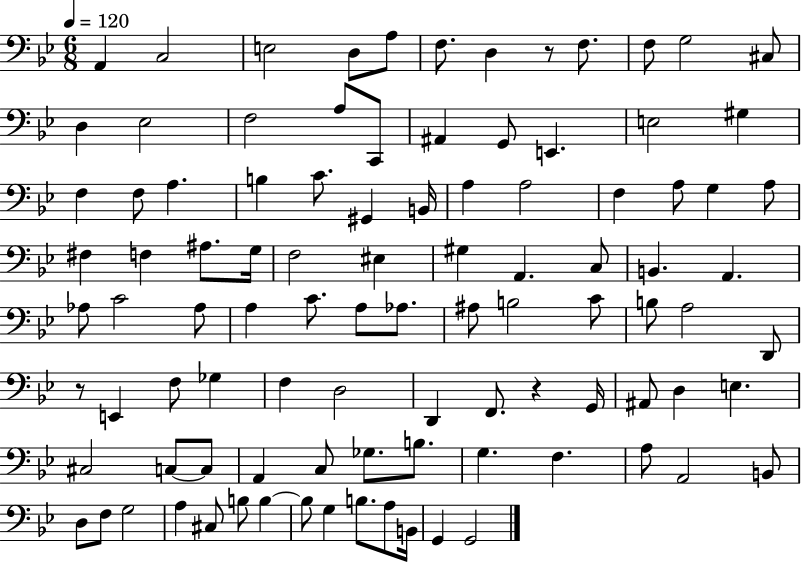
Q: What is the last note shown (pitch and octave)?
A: G2